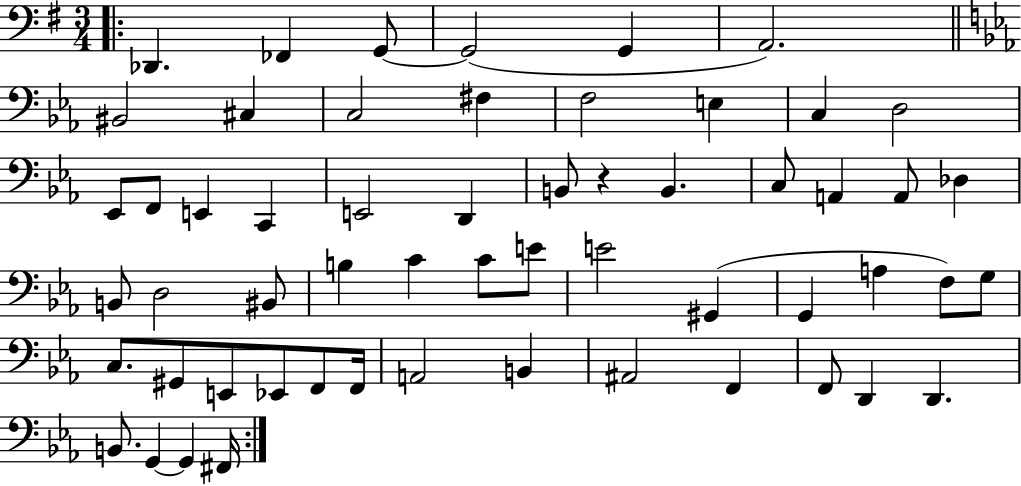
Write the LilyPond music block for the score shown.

{
  \clef bass
  \numericTimeSignature
  \time 3/4
  \key g \major
  \repeat volta 2 { \bar ".|:" des,4. fes,4 g,8~ | g,2( g,4 | a,2.) | \bar "||" \break \key c \minor bis,2 cis4 | c2 fis4 | f2 e4 | c4 d2 | \break ees,8 f,8 e,4 c,4 | e,2 d,4 | b,8 r4 b,4. | c8 a,4 a,8 des4 | \break b,8 d2 bis,8 | b4 c'4 c'8 e'8 | e'2 gis,4( | g,4 a4 f8) g8 | \break c8. gis,8 e,8 ees,8 f,8 f,16 | a,2 b,4 | ais,2 f,4 | f,8 d,4 d,4. | \break b,8. g,4~ g,4 fis,16 | }
}